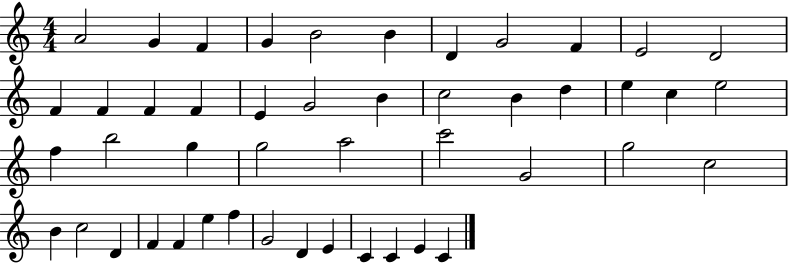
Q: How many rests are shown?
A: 0